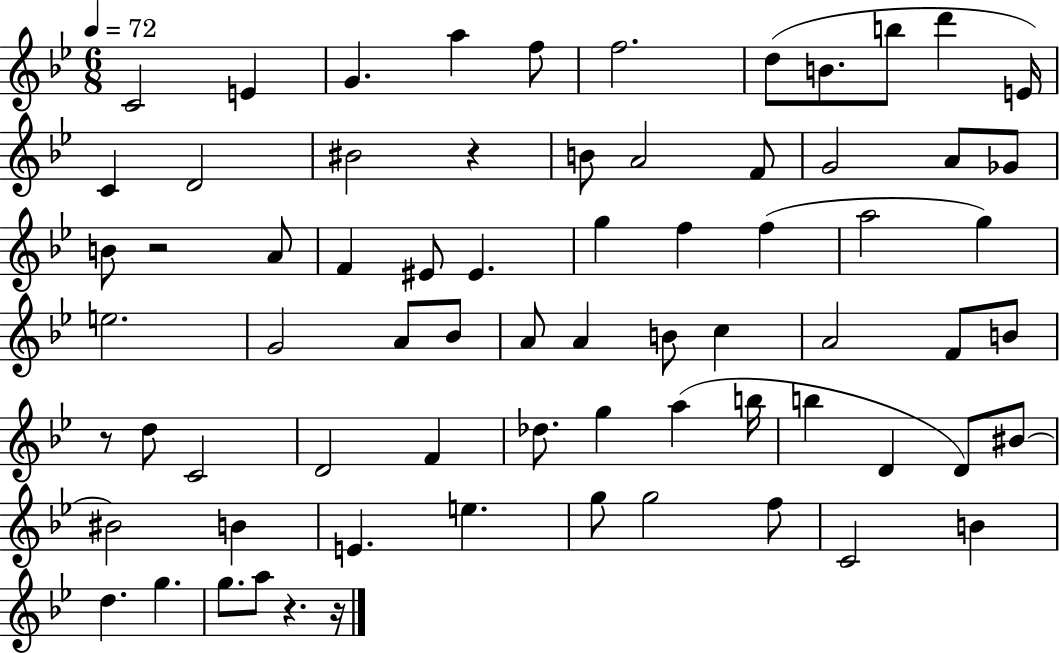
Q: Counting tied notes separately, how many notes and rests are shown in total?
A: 71